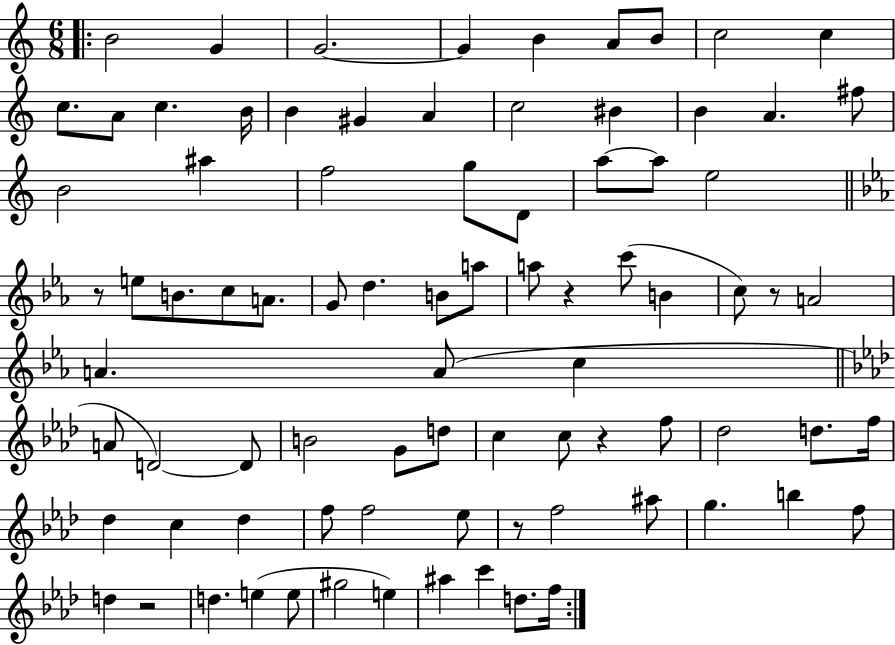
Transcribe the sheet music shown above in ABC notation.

X:1
T:
M:6/8
L:1/8
K:C
|: B4 G2 | G6- | G2 B2 A B | c4 c2 |
c3/2 A c3 B/2 | B2 ^G2 A2 | c4 ^B2 | B2 A3 ^f |
B4 ^a2 | f4 g D | a- a e4 ||
K:Eb
z =e =B3/2 c =A3/2 | G d3 =B =a | =a z2 (c' =B2 | c) z =A4 |
=A3 (=A c2 ||
K:Fm
=A =D4-) =D | =B4 G =d | c2 c z2 f | d4 =d3/2 f/2 |
d2 c2 d2 | f f4 e | z f4 ^a | g3 =b2 f |
=d2 z4 | =d3 (=e2 =e | ^g4 =e2) | ^a2 c'2 =d3/2 f/2 :|